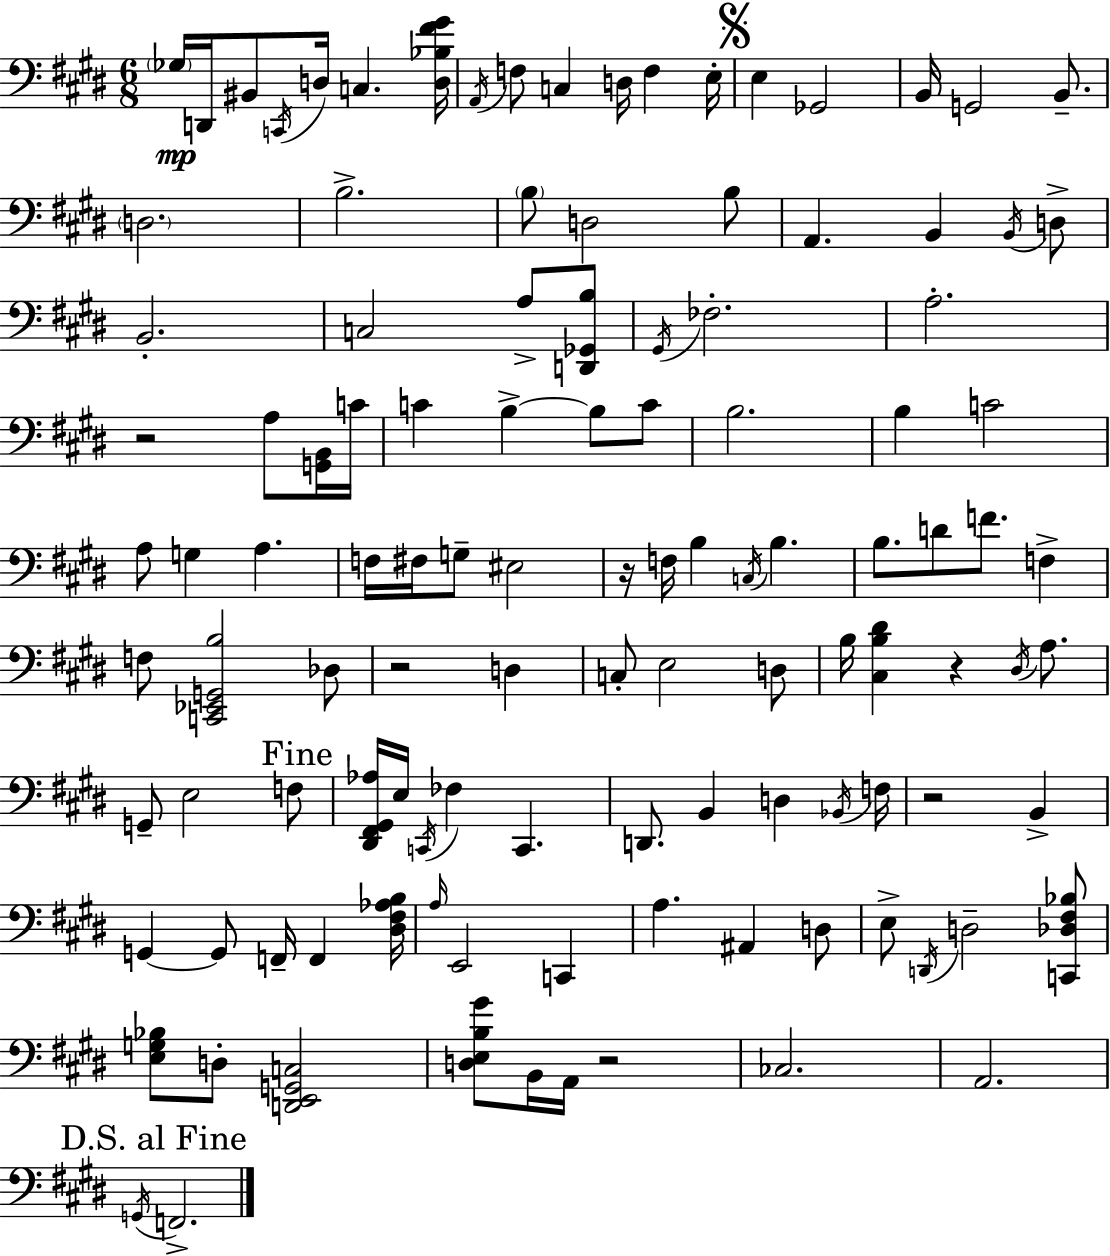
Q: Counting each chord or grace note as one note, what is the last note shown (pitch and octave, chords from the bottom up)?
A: F2